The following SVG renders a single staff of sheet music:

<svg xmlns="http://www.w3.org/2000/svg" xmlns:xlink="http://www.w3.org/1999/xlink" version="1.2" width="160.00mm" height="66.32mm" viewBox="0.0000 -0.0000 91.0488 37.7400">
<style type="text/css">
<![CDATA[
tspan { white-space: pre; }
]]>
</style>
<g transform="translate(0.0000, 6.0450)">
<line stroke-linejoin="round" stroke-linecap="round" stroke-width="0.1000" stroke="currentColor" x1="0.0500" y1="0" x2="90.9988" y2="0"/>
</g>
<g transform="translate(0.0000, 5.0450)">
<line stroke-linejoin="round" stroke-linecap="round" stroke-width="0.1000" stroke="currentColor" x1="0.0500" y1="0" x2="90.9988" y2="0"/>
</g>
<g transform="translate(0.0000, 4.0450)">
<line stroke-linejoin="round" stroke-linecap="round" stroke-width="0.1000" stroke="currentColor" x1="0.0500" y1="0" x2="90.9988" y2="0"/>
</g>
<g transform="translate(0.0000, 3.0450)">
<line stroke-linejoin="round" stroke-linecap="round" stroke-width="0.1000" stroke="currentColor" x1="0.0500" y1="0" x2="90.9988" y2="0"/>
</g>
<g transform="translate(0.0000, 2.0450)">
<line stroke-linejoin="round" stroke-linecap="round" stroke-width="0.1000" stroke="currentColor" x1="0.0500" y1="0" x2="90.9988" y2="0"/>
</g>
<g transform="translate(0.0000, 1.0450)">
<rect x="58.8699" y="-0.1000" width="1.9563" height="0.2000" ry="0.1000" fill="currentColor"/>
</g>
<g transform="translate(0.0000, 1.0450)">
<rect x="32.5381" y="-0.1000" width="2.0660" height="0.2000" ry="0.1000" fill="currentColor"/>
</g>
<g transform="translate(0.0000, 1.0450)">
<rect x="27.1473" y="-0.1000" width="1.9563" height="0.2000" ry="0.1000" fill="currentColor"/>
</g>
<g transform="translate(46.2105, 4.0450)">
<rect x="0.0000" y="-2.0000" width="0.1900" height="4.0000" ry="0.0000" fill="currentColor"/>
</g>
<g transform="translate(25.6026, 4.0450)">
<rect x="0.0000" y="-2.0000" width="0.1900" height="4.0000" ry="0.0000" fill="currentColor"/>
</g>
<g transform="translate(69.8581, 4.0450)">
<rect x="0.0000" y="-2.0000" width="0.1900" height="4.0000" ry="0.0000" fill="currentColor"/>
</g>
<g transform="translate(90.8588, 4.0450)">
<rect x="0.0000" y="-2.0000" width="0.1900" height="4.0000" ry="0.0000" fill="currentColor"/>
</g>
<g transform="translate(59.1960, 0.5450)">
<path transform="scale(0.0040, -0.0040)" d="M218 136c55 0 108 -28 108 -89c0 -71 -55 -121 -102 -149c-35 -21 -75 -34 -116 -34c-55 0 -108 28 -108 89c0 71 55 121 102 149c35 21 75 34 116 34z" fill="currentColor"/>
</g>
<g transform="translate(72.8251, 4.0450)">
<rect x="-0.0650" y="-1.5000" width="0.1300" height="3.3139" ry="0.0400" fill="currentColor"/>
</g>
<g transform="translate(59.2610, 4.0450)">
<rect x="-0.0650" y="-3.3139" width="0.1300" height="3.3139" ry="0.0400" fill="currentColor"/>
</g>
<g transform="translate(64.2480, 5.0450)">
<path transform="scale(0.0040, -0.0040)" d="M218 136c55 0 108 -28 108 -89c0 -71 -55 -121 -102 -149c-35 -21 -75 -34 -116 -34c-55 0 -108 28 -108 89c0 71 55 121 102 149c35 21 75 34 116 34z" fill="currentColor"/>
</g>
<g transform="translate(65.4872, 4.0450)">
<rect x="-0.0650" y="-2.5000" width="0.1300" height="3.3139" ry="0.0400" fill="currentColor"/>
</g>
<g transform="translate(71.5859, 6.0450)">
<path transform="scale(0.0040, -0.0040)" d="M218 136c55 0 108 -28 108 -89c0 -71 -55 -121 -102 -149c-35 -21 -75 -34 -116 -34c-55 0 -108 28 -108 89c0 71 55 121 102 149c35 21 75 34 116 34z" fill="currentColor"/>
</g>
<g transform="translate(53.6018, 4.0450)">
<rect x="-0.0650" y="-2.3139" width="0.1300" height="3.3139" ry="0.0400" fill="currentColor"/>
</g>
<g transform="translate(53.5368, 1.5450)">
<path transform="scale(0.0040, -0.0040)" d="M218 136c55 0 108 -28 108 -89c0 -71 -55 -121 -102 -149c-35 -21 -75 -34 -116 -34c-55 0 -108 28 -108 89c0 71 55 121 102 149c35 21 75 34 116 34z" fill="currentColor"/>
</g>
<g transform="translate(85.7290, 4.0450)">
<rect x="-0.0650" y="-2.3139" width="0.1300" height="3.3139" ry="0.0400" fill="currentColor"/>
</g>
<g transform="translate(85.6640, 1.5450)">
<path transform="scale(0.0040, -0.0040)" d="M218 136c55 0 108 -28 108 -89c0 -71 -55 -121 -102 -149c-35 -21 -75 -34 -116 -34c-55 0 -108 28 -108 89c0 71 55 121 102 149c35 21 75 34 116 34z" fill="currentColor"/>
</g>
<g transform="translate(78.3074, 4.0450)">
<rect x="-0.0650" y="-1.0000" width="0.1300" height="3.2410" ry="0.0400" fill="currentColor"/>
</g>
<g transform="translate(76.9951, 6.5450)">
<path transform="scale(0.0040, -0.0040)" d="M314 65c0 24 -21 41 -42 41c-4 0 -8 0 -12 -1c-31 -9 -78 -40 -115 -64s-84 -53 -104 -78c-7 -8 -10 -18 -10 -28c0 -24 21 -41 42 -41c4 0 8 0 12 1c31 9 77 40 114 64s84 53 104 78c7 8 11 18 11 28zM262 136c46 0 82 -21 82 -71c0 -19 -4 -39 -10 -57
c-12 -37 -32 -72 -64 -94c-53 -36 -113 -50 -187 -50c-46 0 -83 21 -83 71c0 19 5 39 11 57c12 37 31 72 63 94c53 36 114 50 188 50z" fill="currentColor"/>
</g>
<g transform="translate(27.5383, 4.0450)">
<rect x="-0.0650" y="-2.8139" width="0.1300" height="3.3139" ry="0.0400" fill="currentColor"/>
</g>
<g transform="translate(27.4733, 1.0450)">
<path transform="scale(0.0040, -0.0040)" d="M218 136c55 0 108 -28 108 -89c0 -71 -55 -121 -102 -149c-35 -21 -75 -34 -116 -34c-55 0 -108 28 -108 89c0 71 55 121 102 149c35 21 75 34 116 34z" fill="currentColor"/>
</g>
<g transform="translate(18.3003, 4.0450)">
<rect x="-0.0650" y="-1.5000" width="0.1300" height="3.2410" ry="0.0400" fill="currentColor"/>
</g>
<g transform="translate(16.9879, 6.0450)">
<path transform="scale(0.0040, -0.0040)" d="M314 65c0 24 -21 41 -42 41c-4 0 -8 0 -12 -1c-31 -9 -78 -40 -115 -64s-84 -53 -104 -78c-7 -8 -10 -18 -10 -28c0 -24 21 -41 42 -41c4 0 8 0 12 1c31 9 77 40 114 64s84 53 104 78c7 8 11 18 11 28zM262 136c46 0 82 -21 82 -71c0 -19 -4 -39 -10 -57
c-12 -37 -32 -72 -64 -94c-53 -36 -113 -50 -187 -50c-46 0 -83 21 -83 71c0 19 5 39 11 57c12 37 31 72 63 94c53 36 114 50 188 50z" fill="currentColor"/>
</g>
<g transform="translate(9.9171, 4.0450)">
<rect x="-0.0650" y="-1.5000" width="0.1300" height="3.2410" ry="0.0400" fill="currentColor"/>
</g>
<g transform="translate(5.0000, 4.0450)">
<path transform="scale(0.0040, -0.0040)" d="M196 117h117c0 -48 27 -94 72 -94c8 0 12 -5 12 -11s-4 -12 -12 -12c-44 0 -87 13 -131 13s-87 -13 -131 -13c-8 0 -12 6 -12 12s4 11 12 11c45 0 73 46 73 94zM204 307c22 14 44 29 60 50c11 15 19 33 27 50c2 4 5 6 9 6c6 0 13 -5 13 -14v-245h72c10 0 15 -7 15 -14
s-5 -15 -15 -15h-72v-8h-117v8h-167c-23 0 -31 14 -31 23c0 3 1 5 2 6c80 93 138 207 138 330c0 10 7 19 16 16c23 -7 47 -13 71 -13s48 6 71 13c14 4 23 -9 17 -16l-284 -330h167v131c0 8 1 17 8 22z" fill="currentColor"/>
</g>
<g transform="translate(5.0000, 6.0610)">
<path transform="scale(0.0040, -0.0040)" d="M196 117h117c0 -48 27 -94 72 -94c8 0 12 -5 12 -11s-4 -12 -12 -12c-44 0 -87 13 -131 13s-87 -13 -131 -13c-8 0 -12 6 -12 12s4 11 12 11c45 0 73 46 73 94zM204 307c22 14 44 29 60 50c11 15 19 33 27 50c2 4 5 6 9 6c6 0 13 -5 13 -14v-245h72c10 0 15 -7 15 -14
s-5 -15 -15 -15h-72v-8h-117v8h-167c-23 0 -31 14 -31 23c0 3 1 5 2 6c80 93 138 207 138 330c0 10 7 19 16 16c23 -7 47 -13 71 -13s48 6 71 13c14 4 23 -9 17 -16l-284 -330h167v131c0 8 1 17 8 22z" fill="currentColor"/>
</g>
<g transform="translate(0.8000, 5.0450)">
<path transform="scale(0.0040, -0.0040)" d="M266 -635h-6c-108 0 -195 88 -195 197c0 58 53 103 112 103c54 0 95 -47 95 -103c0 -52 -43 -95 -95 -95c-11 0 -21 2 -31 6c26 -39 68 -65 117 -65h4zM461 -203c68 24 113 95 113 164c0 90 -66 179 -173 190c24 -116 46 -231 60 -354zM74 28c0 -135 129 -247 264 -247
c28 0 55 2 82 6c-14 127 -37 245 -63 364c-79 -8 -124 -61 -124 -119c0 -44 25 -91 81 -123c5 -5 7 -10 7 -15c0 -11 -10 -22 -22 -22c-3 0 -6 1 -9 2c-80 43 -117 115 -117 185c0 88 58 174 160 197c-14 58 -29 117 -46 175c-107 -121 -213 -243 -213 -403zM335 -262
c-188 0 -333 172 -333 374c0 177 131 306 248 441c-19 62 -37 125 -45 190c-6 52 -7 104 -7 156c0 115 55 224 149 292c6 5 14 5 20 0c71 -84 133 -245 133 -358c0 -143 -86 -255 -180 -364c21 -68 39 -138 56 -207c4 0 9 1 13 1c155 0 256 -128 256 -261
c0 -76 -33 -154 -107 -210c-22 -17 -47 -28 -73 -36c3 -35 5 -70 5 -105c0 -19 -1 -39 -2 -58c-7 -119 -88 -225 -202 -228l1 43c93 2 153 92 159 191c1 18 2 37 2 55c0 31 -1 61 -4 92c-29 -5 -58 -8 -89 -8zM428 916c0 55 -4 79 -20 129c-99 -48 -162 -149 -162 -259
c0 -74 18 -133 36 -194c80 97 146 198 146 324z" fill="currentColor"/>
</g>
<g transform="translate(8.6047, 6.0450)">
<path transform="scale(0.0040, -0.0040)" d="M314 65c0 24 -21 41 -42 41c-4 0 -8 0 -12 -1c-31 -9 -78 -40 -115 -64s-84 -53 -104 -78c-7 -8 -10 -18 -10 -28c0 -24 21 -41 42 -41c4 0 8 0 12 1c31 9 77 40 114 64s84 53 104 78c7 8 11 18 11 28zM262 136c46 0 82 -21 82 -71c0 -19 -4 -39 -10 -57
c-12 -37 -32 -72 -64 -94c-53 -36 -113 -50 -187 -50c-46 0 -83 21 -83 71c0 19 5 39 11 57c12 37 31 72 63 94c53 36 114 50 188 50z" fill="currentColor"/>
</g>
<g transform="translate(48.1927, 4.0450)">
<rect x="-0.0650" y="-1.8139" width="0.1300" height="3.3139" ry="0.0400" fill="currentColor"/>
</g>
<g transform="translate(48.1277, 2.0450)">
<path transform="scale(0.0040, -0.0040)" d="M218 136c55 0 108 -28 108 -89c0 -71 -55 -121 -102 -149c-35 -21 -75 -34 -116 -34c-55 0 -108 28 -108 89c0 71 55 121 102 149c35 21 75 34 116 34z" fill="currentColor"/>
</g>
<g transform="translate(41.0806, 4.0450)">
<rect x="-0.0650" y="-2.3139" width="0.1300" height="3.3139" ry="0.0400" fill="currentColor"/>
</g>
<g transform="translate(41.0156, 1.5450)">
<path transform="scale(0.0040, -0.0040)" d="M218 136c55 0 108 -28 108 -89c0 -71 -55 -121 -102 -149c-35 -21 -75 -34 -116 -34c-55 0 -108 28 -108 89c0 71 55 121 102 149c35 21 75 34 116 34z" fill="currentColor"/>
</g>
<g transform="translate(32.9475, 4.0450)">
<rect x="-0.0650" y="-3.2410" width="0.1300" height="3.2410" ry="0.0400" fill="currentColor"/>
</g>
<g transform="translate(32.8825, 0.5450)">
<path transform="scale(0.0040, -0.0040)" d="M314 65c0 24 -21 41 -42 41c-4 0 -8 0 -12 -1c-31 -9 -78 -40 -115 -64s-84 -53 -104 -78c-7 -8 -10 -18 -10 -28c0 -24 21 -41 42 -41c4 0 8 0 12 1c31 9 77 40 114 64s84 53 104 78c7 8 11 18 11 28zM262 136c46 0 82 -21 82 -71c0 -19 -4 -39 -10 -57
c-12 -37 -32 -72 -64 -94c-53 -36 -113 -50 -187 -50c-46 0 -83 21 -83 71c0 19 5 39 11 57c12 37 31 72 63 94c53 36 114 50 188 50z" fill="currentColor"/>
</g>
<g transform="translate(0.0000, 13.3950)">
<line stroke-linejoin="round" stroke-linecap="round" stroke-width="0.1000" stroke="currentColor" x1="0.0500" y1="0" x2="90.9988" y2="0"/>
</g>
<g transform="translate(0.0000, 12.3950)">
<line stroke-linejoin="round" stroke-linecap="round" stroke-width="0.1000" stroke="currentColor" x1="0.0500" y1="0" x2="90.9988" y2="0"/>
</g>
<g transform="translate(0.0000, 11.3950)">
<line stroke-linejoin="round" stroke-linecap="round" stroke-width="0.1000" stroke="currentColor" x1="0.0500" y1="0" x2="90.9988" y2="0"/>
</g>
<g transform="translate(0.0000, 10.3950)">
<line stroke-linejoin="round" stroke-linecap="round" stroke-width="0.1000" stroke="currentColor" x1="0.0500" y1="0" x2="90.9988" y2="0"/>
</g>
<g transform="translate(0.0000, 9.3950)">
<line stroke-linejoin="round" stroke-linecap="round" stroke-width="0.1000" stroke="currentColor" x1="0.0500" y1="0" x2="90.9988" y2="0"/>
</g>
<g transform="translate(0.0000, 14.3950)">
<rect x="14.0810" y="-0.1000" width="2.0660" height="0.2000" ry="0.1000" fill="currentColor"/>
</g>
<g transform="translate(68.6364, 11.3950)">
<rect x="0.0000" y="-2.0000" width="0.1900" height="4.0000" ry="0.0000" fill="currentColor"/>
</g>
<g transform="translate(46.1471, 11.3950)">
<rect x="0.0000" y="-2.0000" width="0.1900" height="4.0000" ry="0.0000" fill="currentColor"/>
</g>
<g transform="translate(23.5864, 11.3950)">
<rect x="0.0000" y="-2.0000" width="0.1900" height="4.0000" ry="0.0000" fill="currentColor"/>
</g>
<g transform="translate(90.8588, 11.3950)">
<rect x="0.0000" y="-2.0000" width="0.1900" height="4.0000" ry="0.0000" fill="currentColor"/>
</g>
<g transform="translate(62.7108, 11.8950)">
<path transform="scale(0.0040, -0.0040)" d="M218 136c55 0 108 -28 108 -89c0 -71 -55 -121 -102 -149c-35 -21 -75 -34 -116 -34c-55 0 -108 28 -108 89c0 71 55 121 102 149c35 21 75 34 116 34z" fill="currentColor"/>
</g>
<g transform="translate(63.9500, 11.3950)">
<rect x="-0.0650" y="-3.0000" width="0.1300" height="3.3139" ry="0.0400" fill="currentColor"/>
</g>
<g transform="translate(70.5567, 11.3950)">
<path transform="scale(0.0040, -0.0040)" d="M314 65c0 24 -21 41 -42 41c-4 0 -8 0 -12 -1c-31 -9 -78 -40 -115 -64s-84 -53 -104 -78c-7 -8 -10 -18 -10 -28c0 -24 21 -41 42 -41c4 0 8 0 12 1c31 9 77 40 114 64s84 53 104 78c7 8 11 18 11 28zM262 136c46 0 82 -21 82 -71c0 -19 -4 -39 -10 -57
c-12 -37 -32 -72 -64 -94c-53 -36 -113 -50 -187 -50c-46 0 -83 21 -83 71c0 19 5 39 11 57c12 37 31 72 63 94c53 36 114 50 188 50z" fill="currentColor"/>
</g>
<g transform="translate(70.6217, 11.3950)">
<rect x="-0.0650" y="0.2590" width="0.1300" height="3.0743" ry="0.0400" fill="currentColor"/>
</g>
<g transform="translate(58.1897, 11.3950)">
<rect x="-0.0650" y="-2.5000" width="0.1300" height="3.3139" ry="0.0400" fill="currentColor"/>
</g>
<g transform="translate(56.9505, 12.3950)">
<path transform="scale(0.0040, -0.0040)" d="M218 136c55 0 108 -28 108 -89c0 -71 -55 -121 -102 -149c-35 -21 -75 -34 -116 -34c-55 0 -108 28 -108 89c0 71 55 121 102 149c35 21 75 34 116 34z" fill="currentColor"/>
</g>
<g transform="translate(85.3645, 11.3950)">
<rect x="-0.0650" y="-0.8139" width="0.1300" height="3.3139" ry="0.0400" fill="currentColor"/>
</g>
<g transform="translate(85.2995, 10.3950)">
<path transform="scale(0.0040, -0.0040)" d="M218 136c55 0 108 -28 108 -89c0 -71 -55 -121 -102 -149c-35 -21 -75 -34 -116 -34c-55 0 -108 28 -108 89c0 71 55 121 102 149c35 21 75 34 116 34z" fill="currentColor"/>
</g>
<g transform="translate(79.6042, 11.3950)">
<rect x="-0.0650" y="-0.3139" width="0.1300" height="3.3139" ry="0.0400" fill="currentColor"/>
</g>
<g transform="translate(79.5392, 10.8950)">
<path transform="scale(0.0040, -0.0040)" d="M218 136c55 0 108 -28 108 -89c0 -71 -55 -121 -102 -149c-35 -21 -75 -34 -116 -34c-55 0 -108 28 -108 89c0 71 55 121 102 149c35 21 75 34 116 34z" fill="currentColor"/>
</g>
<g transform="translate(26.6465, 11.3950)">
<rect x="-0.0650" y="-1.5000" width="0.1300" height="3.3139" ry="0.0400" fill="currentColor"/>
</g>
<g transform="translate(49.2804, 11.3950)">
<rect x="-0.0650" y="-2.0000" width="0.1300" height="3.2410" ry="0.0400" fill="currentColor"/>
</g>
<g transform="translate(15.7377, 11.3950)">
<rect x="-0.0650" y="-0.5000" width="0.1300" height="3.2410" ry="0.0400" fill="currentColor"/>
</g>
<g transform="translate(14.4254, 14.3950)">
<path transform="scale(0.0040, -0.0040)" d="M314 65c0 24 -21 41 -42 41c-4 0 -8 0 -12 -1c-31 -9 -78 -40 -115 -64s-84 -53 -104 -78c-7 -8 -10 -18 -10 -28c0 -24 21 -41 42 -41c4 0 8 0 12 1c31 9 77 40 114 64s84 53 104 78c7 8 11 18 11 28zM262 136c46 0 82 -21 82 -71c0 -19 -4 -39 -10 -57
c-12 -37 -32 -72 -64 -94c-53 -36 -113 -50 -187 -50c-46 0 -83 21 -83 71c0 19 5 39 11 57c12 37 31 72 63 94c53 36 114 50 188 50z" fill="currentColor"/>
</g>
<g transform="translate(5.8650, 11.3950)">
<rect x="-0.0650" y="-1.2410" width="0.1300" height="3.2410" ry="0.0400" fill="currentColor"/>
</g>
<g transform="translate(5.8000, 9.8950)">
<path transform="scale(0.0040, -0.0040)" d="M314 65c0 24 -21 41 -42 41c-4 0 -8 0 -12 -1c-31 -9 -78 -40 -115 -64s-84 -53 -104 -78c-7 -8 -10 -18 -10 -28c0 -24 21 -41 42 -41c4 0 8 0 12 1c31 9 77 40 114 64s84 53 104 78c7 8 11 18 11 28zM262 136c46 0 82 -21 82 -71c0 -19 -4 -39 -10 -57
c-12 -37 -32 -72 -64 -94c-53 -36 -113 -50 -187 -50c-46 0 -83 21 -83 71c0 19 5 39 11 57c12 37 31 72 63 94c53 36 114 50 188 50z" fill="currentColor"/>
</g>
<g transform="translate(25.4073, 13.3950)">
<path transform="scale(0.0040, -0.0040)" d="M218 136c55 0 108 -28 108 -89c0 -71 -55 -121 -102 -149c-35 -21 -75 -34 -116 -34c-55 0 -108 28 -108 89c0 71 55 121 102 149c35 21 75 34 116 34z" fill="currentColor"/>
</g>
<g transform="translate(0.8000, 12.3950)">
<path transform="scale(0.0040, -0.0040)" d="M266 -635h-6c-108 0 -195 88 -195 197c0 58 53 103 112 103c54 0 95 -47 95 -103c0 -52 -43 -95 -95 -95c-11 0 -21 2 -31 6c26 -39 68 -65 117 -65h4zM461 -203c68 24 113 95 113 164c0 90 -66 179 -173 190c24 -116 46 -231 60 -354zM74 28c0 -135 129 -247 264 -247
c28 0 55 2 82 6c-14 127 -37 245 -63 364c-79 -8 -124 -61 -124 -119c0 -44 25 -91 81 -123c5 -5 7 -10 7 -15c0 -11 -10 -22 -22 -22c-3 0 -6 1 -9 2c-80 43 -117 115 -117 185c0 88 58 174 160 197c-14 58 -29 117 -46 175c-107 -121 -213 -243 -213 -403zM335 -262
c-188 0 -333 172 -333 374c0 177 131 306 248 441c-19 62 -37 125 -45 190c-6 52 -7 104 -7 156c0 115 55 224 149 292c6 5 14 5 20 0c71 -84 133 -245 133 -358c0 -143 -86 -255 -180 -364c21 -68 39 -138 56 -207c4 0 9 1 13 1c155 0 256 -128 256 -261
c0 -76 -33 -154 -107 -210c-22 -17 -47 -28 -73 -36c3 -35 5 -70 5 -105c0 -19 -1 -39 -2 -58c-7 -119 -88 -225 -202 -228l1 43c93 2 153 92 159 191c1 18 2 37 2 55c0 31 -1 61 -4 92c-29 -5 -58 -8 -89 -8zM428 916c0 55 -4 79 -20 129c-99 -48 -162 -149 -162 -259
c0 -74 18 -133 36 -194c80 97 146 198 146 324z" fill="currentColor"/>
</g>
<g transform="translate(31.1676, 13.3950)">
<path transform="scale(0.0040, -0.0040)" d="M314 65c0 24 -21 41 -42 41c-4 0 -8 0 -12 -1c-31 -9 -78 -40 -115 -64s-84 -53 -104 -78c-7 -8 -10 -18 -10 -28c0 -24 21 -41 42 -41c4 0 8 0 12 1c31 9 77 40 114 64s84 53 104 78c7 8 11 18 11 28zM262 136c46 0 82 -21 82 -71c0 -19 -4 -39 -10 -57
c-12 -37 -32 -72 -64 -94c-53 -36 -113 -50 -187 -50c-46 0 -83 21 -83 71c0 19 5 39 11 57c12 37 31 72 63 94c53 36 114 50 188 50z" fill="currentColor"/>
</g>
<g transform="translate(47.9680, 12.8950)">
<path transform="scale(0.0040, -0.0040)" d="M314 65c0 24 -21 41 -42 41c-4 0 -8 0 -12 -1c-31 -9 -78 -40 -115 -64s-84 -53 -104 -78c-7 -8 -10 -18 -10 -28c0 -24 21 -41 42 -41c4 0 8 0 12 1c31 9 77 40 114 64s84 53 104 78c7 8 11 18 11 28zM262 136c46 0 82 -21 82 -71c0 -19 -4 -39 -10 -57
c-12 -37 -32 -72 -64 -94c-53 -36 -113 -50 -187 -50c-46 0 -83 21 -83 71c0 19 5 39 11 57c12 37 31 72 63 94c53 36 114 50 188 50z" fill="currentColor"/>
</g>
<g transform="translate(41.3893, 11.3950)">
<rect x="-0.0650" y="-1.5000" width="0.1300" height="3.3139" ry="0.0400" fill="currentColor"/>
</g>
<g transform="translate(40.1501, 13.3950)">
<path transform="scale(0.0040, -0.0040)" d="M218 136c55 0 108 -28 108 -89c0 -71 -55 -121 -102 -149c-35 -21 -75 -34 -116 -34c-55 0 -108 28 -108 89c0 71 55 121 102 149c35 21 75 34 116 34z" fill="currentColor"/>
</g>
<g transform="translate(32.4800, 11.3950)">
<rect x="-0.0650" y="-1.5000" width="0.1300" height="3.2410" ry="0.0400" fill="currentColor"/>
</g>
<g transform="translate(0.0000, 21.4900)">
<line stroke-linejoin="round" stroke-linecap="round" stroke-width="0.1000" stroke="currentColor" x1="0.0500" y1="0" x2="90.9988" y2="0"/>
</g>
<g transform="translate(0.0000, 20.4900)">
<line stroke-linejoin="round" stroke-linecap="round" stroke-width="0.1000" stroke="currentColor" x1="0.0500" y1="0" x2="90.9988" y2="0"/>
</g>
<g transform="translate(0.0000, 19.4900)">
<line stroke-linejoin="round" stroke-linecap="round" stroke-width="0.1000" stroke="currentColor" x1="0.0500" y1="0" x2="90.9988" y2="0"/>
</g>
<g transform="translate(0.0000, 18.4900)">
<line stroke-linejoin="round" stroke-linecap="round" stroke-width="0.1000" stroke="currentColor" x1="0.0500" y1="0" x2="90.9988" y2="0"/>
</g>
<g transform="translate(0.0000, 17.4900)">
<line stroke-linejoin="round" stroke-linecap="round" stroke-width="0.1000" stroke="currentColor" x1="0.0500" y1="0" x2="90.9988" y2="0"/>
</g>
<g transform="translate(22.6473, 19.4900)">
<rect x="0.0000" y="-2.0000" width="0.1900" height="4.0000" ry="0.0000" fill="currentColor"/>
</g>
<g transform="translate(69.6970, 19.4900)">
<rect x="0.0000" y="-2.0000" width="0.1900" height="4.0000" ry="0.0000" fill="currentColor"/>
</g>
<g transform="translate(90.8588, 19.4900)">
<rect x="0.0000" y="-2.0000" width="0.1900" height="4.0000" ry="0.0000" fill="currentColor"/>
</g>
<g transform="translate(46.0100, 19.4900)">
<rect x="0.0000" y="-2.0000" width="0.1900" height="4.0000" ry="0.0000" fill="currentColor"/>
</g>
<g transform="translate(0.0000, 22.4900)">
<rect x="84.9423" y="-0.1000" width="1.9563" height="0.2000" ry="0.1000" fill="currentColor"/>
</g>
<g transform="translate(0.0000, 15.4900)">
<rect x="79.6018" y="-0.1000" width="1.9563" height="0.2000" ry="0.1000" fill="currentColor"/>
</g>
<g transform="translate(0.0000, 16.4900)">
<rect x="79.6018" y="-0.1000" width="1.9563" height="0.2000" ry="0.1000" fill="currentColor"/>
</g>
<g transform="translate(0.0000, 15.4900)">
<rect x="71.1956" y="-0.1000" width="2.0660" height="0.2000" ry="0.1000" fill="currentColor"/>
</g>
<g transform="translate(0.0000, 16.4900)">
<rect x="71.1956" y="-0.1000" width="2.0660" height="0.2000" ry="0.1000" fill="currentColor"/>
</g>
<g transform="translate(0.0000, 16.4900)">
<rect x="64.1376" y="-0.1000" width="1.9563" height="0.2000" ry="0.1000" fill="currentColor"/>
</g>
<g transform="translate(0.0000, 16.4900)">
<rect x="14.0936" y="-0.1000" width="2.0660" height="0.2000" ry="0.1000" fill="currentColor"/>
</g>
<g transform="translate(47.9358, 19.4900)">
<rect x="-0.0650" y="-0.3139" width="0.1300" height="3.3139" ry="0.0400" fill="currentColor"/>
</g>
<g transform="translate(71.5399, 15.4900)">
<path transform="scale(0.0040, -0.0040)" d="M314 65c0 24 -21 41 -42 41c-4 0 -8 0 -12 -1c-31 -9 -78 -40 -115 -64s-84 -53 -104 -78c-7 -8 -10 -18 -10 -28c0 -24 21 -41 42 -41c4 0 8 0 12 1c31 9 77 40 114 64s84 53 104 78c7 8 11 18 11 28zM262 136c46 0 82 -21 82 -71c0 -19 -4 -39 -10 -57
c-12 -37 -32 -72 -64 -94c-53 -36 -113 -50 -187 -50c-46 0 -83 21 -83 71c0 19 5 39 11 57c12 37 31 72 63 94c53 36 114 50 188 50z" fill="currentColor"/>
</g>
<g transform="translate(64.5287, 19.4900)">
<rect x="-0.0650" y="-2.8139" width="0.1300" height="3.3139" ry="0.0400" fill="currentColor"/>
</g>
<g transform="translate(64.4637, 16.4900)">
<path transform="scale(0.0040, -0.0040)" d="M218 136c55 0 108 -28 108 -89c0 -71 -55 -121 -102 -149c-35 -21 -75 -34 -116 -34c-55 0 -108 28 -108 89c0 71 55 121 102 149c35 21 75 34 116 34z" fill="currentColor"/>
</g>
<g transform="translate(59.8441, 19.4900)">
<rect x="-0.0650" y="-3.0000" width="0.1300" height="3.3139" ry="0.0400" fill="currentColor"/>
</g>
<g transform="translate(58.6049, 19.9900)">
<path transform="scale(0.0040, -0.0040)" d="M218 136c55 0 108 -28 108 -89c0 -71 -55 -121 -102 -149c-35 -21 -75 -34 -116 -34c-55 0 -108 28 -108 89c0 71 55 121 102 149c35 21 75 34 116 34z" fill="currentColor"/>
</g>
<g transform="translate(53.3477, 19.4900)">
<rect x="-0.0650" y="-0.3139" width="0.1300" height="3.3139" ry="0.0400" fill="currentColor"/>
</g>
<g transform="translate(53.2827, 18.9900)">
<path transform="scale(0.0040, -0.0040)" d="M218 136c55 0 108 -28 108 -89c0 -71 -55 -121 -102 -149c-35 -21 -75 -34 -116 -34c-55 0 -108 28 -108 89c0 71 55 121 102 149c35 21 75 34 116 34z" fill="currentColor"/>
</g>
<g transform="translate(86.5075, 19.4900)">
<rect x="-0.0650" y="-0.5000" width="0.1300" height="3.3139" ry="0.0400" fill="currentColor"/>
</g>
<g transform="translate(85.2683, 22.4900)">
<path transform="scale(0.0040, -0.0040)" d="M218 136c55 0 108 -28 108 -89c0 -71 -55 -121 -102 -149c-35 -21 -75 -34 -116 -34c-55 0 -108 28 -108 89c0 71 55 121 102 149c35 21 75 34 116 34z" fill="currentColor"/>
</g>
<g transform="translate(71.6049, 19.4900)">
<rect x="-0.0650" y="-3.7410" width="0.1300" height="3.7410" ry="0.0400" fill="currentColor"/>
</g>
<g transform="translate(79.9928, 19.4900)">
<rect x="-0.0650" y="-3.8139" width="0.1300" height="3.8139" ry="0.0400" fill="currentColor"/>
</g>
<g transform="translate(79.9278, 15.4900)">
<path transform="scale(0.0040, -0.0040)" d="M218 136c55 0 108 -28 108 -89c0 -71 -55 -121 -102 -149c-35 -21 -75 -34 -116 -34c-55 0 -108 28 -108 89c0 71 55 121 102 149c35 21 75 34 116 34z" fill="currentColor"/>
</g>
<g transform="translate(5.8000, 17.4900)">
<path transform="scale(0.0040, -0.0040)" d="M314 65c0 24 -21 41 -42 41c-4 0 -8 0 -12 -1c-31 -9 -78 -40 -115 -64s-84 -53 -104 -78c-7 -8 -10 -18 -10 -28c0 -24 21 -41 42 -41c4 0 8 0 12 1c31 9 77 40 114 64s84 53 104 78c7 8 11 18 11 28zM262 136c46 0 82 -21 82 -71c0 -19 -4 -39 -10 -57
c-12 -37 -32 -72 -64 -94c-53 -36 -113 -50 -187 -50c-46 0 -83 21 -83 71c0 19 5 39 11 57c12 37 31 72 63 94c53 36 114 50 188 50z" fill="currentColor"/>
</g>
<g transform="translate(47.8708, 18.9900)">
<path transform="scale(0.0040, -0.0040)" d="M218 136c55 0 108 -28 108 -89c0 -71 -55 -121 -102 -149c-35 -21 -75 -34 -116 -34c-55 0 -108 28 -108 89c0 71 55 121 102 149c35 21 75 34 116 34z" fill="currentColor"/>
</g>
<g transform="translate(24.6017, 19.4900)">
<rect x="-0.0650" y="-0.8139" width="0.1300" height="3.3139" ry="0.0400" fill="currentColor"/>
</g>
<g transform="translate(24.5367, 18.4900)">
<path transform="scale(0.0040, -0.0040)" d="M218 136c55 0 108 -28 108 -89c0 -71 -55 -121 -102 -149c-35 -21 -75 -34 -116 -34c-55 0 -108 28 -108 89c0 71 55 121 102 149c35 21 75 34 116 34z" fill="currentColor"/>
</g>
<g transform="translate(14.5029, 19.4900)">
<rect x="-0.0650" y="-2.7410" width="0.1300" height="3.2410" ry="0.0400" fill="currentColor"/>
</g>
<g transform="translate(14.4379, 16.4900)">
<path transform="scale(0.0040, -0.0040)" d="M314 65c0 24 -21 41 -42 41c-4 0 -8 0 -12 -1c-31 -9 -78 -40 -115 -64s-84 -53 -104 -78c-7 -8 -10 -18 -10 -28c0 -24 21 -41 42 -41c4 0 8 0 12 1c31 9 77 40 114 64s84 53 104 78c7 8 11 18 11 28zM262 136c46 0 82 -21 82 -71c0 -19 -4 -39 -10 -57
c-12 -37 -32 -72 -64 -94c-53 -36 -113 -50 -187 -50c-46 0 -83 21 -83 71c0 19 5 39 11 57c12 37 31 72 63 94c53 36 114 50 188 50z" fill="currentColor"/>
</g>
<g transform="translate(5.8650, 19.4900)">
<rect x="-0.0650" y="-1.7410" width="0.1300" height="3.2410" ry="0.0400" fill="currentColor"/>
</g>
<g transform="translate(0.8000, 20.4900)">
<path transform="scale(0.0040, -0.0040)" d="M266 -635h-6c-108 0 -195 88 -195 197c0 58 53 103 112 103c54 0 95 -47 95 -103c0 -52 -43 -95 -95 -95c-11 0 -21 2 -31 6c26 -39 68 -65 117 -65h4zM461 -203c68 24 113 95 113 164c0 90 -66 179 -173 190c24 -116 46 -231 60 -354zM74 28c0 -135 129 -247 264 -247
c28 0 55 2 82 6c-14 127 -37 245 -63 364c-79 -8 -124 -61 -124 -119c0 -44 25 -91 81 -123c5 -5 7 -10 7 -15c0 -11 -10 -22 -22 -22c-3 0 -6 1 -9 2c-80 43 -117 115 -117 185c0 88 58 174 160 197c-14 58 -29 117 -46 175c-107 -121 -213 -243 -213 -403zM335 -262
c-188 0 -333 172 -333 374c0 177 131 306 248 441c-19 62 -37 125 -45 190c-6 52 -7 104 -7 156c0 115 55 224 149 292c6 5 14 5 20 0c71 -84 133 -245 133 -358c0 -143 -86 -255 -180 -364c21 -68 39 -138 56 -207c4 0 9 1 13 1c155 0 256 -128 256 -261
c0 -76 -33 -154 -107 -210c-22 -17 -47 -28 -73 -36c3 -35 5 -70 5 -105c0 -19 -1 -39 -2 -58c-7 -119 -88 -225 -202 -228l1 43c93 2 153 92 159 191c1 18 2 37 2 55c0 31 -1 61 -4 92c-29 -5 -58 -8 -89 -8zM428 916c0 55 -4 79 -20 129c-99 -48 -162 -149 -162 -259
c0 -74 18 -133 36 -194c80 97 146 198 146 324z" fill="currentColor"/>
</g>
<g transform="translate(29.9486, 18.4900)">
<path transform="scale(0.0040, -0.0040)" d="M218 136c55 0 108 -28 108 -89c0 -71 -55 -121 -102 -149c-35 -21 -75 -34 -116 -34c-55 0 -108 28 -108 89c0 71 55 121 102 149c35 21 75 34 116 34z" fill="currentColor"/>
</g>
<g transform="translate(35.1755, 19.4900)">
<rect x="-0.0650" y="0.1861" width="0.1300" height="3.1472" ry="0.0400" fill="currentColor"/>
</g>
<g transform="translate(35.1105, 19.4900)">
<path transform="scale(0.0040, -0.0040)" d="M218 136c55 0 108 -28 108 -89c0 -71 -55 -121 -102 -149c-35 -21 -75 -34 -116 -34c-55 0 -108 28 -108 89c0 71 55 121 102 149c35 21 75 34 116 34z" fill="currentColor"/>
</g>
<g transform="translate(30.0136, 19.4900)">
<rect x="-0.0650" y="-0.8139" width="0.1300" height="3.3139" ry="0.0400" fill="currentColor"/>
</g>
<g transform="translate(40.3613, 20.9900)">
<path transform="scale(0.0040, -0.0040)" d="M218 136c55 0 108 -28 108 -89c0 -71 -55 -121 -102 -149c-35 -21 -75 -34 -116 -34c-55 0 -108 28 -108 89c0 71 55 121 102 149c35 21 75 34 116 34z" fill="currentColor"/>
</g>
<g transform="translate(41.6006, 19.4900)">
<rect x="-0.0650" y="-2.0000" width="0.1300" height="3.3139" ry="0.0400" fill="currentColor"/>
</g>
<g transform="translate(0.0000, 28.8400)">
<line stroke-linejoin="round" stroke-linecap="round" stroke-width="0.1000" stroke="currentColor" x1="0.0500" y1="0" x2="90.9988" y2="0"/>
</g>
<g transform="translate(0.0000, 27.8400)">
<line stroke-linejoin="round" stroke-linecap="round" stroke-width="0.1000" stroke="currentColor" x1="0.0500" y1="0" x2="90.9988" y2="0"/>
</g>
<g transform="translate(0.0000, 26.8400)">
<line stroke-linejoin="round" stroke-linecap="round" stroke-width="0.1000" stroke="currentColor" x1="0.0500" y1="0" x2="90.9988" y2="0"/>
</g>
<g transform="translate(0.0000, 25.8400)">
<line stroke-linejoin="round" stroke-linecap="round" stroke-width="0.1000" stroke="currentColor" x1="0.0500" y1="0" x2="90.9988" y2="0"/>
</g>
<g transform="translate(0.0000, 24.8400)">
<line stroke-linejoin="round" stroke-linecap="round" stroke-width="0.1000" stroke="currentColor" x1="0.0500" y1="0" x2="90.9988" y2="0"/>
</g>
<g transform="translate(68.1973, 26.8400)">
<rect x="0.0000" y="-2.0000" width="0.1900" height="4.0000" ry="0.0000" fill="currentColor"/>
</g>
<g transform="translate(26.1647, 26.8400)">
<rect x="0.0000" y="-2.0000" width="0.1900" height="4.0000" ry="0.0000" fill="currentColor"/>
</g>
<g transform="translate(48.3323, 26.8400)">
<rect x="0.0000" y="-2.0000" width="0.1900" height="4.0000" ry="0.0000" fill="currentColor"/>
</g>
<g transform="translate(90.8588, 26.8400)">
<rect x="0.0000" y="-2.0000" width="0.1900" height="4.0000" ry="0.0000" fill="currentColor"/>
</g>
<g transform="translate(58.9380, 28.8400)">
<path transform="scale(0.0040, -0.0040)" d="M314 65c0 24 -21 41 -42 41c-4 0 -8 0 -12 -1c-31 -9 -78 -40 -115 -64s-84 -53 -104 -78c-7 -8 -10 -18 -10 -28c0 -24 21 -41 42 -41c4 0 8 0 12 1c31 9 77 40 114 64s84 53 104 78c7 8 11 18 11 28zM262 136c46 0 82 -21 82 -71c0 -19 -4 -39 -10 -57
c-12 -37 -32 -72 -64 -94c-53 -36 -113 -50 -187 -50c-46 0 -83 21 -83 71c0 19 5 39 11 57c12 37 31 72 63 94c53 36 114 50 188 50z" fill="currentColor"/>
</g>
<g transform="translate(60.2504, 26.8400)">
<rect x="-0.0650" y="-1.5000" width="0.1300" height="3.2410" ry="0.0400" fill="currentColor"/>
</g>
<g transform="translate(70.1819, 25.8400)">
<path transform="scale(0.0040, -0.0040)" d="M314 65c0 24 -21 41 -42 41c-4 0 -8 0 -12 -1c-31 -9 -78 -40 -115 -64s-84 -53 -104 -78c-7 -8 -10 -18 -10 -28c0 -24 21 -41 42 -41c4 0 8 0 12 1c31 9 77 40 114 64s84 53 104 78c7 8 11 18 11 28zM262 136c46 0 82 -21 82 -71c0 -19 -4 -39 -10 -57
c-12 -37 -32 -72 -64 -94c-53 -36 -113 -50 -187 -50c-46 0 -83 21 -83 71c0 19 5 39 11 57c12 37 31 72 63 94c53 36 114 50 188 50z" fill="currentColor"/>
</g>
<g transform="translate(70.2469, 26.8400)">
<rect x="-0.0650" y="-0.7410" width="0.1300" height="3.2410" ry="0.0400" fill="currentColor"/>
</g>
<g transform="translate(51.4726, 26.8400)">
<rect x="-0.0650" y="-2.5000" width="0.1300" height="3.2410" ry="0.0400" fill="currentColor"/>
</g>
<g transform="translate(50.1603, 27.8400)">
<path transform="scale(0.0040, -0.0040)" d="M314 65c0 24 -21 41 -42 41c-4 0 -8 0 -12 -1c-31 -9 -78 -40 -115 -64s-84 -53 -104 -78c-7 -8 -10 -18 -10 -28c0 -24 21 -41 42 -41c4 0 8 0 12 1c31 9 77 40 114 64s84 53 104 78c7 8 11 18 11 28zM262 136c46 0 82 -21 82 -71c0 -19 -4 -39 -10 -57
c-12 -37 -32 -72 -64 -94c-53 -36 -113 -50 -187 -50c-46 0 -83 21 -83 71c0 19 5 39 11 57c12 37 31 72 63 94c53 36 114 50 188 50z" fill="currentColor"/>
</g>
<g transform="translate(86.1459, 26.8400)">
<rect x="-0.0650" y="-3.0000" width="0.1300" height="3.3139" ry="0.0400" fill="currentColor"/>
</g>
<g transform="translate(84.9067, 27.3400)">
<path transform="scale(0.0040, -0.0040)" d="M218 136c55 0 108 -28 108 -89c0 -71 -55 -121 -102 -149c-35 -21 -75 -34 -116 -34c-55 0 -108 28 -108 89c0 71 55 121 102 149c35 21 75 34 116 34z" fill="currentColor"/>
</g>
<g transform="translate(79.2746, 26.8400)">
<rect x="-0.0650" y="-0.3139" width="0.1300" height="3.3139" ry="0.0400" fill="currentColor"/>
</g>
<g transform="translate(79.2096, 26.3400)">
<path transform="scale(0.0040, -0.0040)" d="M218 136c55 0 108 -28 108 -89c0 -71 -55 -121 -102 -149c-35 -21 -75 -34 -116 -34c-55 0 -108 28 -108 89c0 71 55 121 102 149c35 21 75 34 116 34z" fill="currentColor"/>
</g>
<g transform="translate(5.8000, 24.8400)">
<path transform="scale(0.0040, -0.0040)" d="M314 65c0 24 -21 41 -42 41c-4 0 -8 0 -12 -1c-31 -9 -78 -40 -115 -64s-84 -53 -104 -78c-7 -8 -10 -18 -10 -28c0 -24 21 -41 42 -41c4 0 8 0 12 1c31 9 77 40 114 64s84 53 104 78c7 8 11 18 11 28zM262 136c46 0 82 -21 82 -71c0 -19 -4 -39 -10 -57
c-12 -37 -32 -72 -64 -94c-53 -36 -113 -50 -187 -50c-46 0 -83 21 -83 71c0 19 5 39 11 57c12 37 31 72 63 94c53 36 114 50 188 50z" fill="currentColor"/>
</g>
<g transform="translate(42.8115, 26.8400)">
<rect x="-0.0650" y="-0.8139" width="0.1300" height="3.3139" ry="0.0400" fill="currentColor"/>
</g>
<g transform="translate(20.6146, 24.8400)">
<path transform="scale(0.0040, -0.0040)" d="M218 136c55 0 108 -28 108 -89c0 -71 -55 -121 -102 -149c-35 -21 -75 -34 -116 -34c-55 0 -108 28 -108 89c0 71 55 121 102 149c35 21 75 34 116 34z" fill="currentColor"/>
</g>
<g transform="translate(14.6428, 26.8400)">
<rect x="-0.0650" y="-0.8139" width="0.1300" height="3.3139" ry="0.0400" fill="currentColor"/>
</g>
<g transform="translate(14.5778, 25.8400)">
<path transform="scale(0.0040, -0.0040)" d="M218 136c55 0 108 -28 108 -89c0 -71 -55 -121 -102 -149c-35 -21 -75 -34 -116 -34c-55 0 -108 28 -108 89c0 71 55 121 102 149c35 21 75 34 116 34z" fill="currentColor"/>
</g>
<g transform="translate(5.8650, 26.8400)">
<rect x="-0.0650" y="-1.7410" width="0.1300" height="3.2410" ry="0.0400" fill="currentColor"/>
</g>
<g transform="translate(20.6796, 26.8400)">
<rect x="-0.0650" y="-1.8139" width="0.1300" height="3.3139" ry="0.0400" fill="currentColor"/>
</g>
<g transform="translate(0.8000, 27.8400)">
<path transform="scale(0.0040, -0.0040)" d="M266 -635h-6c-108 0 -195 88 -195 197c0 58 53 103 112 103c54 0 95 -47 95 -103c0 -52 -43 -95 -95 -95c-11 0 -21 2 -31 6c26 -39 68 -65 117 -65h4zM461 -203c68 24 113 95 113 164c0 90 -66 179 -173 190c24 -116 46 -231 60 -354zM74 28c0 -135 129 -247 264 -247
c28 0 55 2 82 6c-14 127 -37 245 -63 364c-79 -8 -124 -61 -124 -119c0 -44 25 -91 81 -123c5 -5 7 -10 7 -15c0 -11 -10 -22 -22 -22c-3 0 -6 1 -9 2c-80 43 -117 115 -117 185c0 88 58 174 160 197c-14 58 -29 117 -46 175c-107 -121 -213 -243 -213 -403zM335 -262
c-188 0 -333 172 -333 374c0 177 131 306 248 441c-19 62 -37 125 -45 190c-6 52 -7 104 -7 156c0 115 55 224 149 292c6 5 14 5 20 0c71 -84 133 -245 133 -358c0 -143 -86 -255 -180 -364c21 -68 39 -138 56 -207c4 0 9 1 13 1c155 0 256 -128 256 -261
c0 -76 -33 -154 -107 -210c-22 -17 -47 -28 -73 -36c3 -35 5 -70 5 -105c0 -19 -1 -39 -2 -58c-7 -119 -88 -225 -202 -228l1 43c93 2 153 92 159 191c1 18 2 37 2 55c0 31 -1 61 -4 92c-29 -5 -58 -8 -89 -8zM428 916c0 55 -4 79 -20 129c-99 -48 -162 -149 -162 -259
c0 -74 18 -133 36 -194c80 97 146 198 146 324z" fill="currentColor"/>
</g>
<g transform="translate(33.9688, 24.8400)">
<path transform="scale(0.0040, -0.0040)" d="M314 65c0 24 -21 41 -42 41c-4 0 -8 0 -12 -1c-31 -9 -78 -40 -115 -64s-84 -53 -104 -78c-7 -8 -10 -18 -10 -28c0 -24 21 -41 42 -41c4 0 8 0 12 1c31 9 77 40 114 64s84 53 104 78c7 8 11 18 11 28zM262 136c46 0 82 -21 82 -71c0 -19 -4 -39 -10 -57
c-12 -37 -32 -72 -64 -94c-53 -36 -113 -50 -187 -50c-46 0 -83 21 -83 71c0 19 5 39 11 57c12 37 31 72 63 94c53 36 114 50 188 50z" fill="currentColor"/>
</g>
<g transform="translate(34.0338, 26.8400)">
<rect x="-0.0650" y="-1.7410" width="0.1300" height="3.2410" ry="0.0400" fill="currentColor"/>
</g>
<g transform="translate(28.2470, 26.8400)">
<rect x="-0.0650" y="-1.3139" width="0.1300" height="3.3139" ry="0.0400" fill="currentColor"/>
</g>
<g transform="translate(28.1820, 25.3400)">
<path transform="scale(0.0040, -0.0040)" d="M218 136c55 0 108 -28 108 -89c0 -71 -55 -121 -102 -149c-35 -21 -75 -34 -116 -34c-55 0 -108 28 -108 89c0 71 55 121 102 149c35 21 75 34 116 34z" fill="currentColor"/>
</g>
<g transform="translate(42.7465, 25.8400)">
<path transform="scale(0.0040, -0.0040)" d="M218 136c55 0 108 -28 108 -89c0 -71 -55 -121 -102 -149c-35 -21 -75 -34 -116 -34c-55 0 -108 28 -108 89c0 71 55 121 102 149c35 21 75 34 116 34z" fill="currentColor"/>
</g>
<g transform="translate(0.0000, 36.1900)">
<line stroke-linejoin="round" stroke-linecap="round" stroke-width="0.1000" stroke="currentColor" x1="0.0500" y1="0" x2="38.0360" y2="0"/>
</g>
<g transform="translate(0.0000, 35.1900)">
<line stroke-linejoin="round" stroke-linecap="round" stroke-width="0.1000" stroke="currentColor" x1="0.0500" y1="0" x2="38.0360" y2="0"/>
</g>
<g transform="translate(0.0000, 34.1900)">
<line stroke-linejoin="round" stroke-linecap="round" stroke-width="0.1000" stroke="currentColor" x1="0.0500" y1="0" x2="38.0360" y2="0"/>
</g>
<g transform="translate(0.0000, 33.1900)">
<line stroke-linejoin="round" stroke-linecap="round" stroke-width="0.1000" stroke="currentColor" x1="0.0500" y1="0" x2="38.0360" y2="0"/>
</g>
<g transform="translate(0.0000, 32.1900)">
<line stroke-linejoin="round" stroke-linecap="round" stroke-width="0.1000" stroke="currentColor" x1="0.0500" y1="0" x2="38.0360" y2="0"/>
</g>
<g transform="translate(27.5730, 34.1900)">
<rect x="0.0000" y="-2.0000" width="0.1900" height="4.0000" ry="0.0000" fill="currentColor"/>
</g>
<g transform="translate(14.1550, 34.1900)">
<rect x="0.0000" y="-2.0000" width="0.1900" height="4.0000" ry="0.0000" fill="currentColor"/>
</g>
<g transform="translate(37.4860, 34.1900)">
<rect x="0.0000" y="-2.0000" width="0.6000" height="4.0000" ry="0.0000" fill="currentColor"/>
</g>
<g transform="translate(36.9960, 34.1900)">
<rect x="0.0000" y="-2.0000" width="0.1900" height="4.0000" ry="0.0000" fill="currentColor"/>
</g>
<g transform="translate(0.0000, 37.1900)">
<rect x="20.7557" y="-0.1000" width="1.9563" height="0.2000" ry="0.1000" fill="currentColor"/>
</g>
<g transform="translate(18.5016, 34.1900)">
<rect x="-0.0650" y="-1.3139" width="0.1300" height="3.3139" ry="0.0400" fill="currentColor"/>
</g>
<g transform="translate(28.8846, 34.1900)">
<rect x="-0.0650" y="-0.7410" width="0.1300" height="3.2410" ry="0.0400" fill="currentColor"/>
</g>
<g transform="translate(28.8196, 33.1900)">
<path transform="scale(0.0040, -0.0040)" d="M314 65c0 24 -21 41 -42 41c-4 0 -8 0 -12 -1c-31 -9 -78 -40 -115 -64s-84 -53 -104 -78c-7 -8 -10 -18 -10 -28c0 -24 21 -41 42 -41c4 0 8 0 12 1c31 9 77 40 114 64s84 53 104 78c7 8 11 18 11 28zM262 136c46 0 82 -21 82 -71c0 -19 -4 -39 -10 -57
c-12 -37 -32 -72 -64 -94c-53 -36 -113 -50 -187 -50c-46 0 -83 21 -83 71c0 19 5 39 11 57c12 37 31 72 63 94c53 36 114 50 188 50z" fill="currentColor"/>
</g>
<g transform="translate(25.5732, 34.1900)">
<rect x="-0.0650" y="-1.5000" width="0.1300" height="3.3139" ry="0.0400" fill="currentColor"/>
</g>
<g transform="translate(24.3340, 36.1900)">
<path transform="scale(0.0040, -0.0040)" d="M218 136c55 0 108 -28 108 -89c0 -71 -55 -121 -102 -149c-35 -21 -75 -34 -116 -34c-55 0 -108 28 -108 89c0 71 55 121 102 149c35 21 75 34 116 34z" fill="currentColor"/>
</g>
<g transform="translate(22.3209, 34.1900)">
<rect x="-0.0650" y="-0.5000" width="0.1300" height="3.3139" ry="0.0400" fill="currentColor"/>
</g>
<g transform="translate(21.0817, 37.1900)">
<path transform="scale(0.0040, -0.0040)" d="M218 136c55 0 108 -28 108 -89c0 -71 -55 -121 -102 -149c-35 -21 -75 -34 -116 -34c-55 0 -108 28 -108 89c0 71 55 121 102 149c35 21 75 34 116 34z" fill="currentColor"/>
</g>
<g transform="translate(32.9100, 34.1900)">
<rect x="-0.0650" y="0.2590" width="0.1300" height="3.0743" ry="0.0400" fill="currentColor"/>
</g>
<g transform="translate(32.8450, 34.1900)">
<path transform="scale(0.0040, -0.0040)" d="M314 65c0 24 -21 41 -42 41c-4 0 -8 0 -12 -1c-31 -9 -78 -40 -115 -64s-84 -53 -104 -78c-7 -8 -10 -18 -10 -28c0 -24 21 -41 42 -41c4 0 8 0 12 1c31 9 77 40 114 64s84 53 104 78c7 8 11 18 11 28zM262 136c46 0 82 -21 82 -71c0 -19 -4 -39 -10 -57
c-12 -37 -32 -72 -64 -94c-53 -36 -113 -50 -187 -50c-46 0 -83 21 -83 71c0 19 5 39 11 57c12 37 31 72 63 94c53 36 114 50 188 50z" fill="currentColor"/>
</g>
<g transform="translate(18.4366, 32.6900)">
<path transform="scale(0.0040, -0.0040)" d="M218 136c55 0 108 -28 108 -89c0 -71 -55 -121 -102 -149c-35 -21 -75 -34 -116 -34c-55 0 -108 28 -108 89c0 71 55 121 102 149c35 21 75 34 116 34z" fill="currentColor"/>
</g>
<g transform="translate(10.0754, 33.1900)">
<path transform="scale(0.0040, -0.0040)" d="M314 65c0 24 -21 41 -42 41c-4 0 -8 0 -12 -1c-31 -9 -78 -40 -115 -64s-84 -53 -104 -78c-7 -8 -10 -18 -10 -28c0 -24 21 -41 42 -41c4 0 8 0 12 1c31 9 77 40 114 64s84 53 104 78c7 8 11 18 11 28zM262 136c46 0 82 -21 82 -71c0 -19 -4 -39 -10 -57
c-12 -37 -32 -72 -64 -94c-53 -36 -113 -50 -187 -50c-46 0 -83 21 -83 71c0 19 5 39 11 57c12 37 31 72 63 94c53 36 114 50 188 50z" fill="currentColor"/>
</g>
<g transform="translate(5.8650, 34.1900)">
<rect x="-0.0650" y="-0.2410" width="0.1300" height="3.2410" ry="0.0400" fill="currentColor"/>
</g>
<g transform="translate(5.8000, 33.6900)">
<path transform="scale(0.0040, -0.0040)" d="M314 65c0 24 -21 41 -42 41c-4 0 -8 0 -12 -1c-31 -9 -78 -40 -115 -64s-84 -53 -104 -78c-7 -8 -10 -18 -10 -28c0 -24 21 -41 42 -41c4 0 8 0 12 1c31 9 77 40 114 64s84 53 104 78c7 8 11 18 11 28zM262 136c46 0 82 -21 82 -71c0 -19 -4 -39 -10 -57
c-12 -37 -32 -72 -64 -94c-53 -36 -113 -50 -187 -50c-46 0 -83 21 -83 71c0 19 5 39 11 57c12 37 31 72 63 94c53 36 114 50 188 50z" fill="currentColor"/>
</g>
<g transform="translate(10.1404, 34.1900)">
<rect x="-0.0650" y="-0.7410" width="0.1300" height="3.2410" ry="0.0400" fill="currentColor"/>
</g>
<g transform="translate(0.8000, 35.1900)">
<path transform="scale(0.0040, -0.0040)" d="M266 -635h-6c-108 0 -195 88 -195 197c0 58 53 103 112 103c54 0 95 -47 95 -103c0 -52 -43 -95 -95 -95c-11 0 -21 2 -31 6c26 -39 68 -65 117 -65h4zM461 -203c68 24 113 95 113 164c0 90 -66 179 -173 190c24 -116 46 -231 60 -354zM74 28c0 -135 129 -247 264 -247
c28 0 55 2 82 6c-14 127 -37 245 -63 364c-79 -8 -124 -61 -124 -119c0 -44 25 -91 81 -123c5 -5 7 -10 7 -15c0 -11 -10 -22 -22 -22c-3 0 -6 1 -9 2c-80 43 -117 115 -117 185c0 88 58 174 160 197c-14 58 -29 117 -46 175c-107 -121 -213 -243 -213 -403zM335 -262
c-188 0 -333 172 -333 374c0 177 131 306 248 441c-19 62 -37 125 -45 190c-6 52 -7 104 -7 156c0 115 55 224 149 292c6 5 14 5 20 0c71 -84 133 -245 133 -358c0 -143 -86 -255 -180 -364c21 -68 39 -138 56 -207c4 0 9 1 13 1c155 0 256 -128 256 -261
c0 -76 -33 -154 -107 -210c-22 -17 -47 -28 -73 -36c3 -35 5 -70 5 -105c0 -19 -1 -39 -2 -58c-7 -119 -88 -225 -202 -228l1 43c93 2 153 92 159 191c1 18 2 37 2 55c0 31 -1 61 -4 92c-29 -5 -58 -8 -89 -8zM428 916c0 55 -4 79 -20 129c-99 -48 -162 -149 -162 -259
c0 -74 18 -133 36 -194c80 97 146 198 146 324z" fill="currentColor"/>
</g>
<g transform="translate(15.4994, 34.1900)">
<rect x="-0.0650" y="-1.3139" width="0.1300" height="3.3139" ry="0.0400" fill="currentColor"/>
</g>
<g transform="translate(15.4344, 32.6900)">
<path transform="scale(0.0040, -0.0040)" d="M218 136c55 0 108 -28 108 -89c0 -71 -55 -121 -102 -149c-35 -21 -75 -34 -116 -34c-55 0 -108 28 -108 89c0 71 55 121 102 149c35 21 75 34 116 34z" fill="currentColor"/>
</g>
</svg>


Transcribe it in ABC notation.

X:1
T:
M:4/4
L:1/8
K:C
E4 E4 | a2 b4 g2 | f2 g2 b2 G2 | E2 D4 g2 |
e4 C4 | E2 E4 E2 | F4 G2 A2 | B4 c2 d2 |
f4 a4 | d2 d2 B2 F2 | c2 c2 A2 a2 | c'4 c'2 C2 |
f4 d2 f2 | e2 f4 d2 | G4 E4 | d4 c2 A2 |
c4 d4 | e2 e2 C2 E2 | d4 B4 |]